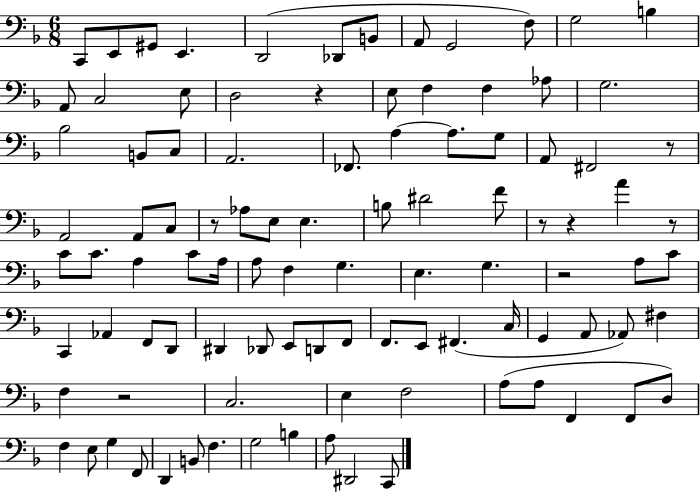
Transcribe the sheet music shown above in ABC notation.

X:1
T:
M:6/8
L:1/8
K:F clef=bass
C,, E,, ^G,, E,,3 | (D,,4 _D,, =B,, | A,, G,,4 F,) | G,4 =B,2 |
A,, C,4 E, | D,4 z2 | E, F,2 F,2 _A, | G,6 |
B,4 =B,, C, | A,,6 | _F,,3/2 A,2- A,3/2 G, | A,, ^F,,4 z |
A,,4 A,, C, | z _A, E, E,3 | =B, ^D4 F | z z2 A2 z |
C C3/2 A,2 C A,/2 | A, F,2 G,3 | E,3 G,3 | z4 A, C |
C,,2 _A,,2 F,, D,, | ^D,,2 _D,, E,, =D,, F,, | F,,3/2 E,, (^F,,3 C,/2 | G,,2 A,, _A,,) ^F,2 |
F,2 z4 | C,6 | E,2 F,4 | (A, A, F,,2 F,, D,) |
F,2 E, G,2 F,, | D,,2 =B,, F,3 | G,4 =B,2 | A, ^D,,4 C,, |]